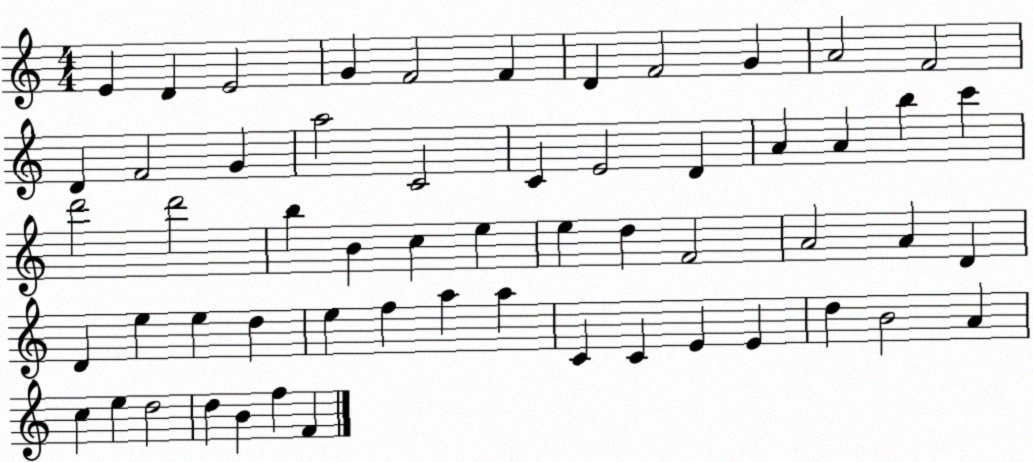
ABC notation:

X:1
T:
M:4/4
L:1/8
K:C
E2 D2 E4 | G2 F4 F2 | D2 F4 G2 | A4 F4 |
D2 F4 G2 | a4 C4 | C2 E4 D2 | A2 A2 b2 c'2 |
d'4 d'4 | b2 B2 c2 e2 | e2 d2 F4 | A4 A2 D2 |
D2 e2 e2 d2 | e2 f2 a2 a2 | C2 C2 E2 E2 | d2 B4 A2 |
c2 e2 d4 | d2 B2 f2 F2 |]